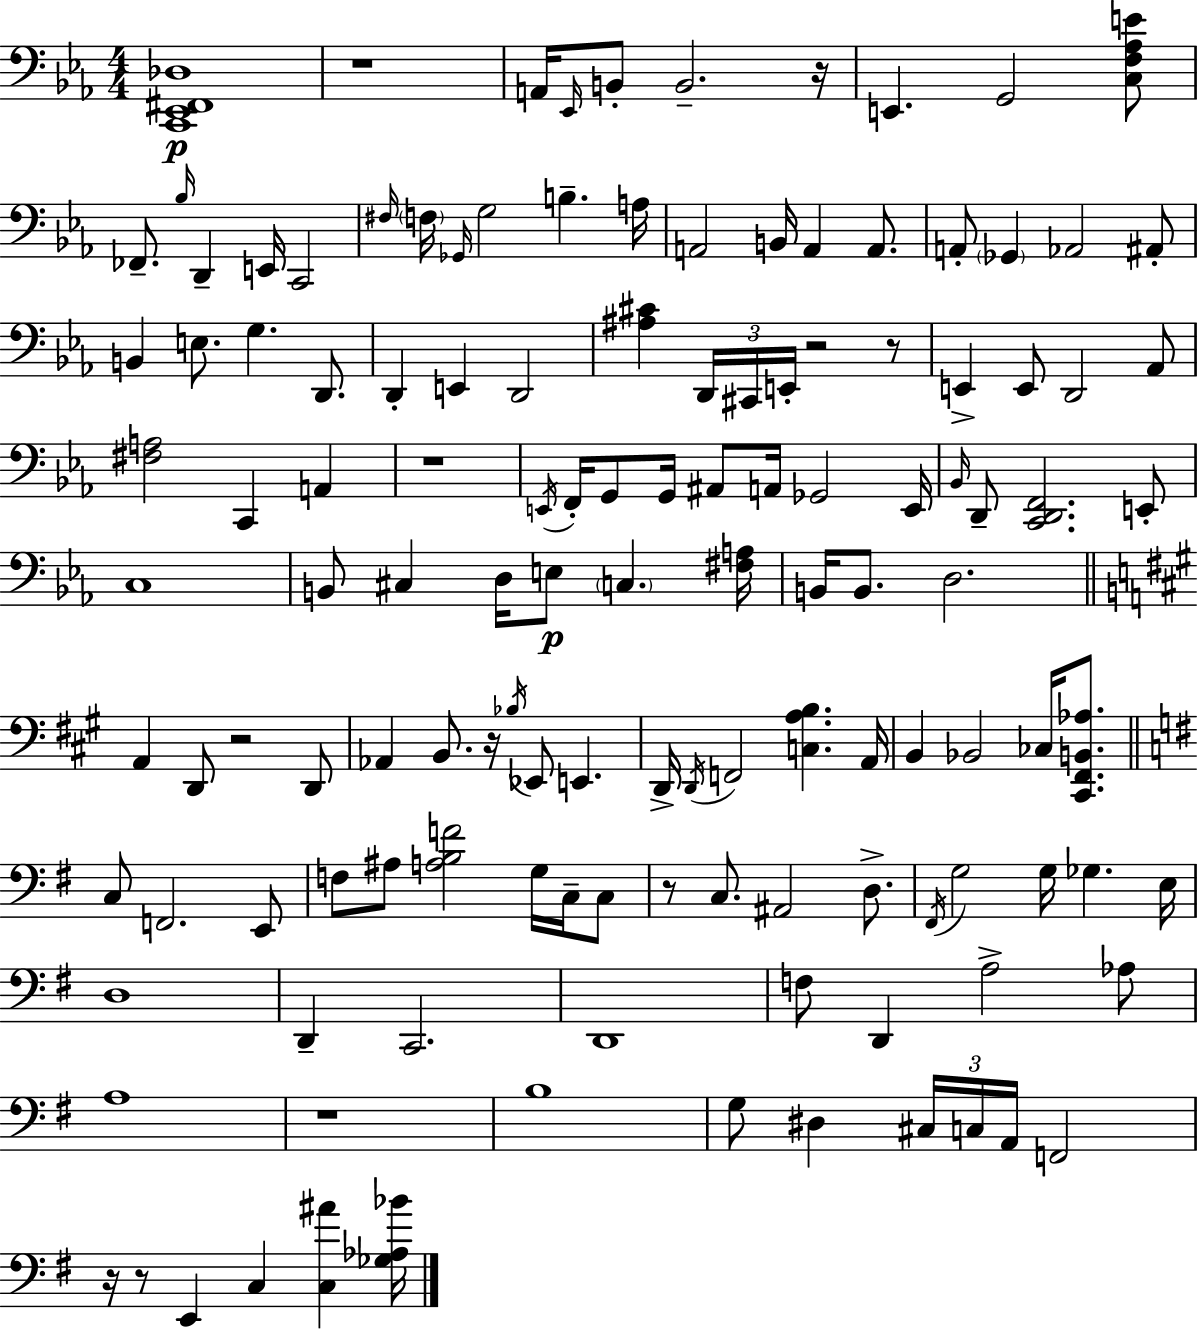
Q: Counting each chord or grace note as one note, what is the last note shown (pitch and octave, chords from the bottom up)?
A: [Gb3,Ab3,Bb4]